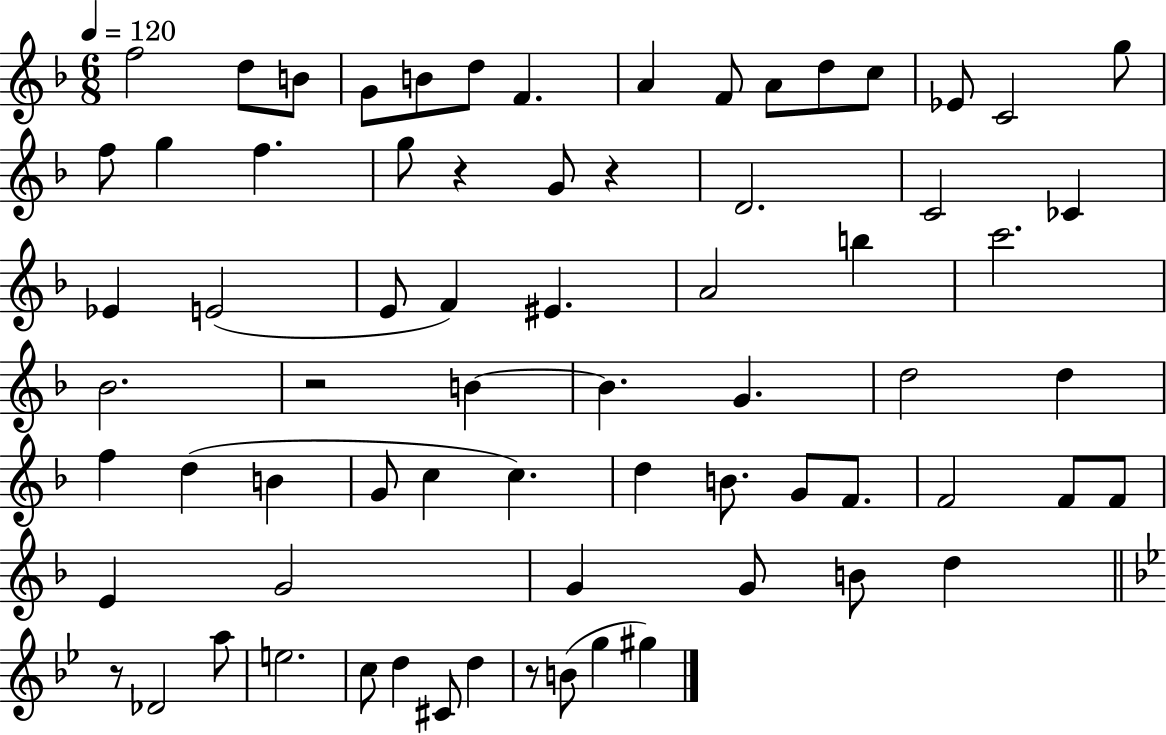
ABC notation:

X:1
T:
M:6/8
L:1/8
Q:1/4=120
K:F
f4 d =B | G =B d F3 | A2 F A d c | _E C4 g |
f g2 f3 | g z2 G z2 | D6 | C4 _C2 |
_E2 (=E4 | E F2) ^E3 | A4 =b2 | c'6 |
B6 | z4 =B2- | =B3 G3 | d4 d2 |
f2 (d2 =B2 | G c2 c3) | d2 =B3/2 G F3/2 | F4 F F |
E2 G4 | G2 G =B d2 ||
K:Bb
z _D4 a | =e6 | c d2 ^C d2 | z (=B g2 ^g2) |]